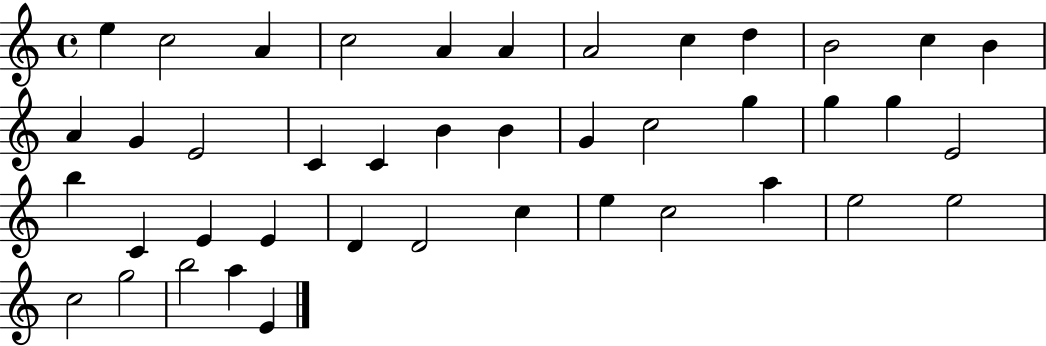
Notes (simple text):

E5/q C5/h A4/q C5/h A4/q A4/q A4/h C5/q D5/q B4/h C5/q B4/q A4/q G4/q E4/h C4/q C4/q B4/q B4/q G4/q C5/h G5/q G5/q G5/q E4/h B5/q C4/q E4/q E4/q D4/q D4/h C5/q E5/q C5/h A5/q E5/h E5/h C5/h G5/h B5/h A5/q E4/q